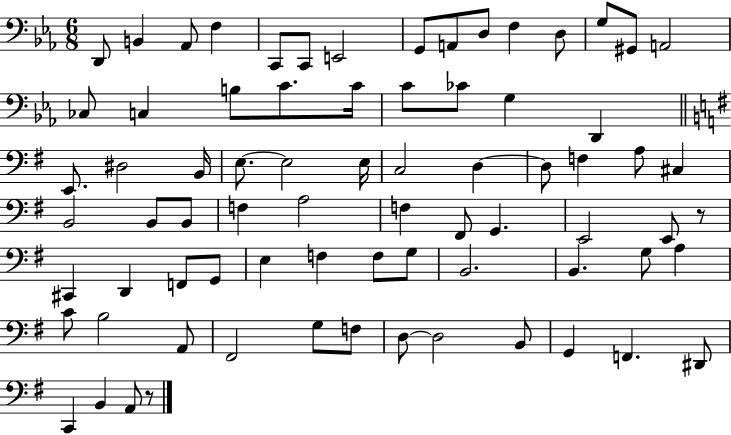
{
  \clef bass
  \numericTimeSignature
  \time 6/8
  \key ees \major
  d,8 b,4 aes,8 f4 | c,8 c,8 e,2 | g,8 a,8 d8 f4 d8 | g8 gis,8 a,2 | \break ces8 c4 b8 c'8. c'16 | c'8 ces'8 g4 d,4 | \bar "||" \break \key g \major e,8. dis2 b,16 | e8.~ e2 e16 | c2 d4~ | d8 f4 a8 cis4 | \break b,2 b,8 b,8 | f4 a2 | f4 fis,8 g,4. | e,2 e,8 r8 | \break cis,4 d,4 f,8 g,8 | e4 f4 f8 g8 | b,2. | b,4. g8 a4 | \break c'8 b2 a,8 | fis,2 g8 f8 | d8~ d2 b,8 | g,4 f,4. dis,8 | \break c,4 b,4 a,8 r8 | \bar "|."
}